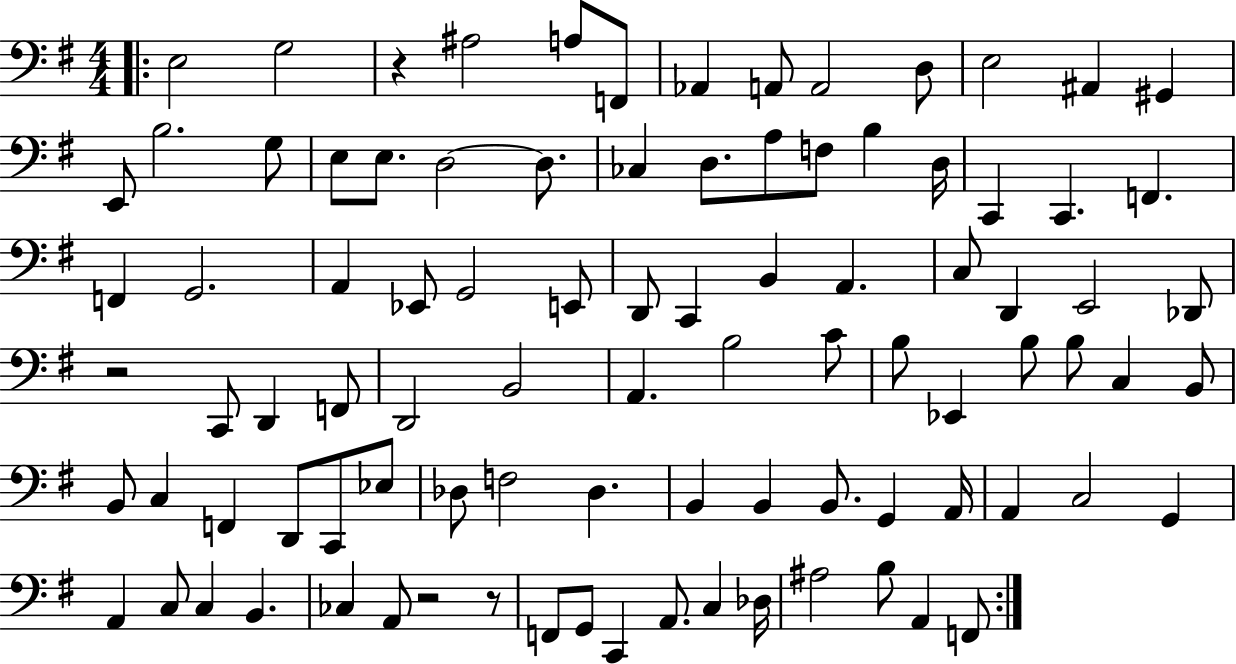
E3/h G3/h R/q A#3/h A3/e F2/e Ab2/q A2/e A2/h D3/e E3/h A#2/q G#2/q E2/e B3/h. G3/e E3/e E3/e. D3/h D3/e. Cb3/q D3/e. A3/e F3/e B3/q D3/s C2/q C2/q. F2/q. F2/q G2/h. A2/q Eb2/e G2/h E2/e D2/e C2/q B2/q A2/q. C3/e D2/q E2/h Db2/e R/h C2/e D2/q F2/e D2/h B2/h A2/q. B3/h C4/e B3/e Eb2/q B3/e B3/e C3/q B2/e B2/e C3/q F2/q D2/e C2/e Eb3/e Db3/e F3/h Db3/q. B2/q B2/q B2/e. G2/q A2/s A2/q C3/h G2/q A2/q C3/e C3/q B2/q. Cb3/q A2/e R/h R/e F2/e G2/e C2/q A2/e. C3/q Db3/s A#3/h B3/e A2/q F2/e